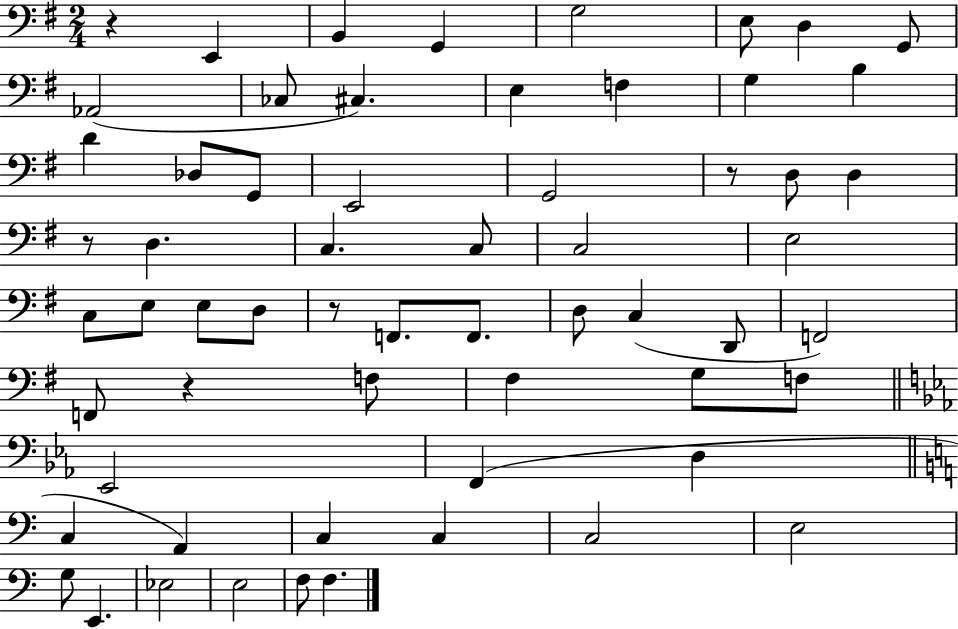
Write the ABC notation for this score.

X:1
T:
M:2/4
L:1/8
K:G clef=bass
z2 E,,2 | B,,2 G,,2 | G,4 | E, D,2 G,, |
(_A,,4 | _C, ^C,3) | E,2 =F,2 | G,2 B,2 |
D2 _D, G,, | E,,4 | G,,4 | z D, D,2 |
z D,3 | C,3 C, | C,4 | E,4 |
C, E, E, D, | z =F,,3/2 =F,,3/2 | D, (C,2 D,, | =F,,4) |
=F,, z2 =F, | F,2 G, =F, ||
K:Eb clef=bass
E,,4 | (F,,2 D,2 ||
K:C clef=bass
C,2 A,,2) | C,2 C,2 | C,4 | E,4 |
G, E,,3 | _E,4 | E,4 | F, F,3 |]